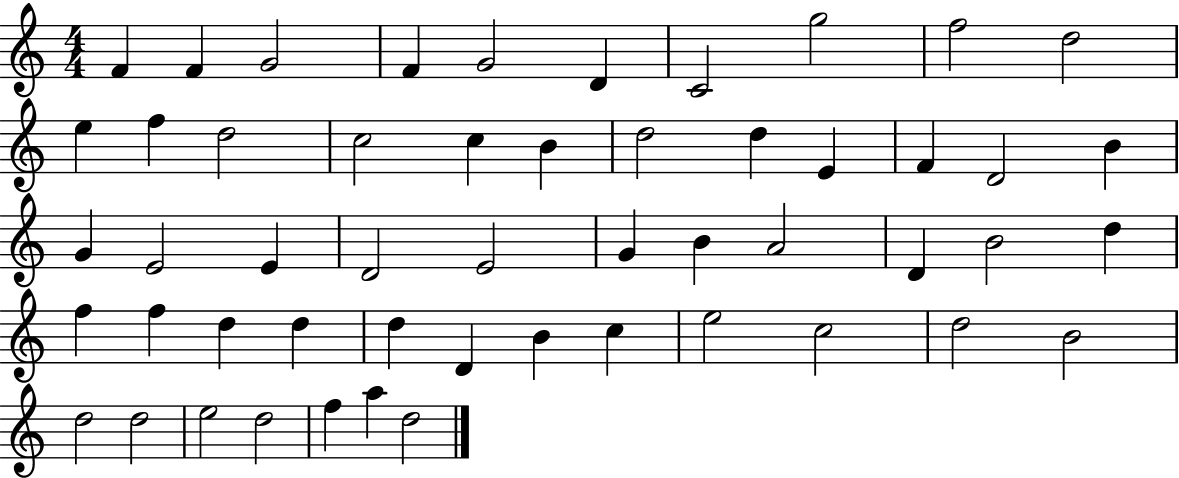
X:1
T:
M:4/4
L:1/8
K:C
F2 F2 G4 | F2 G4 D2 | C4 g4 | f4 d4 |
e2 f2 d4 | c4 c2 B2 | d4 d2 E2 | F2 D4 B2 |
G2 E4 E2 | D4 E4 | G2 B2 A4 | D2 B4 d2 |
f2 f2 d2 d2 | d2 D2 B2 c2 | e4 c4 | d4 B4 |
d4 d4 | e4 d4 | f2 a2 d4 |]